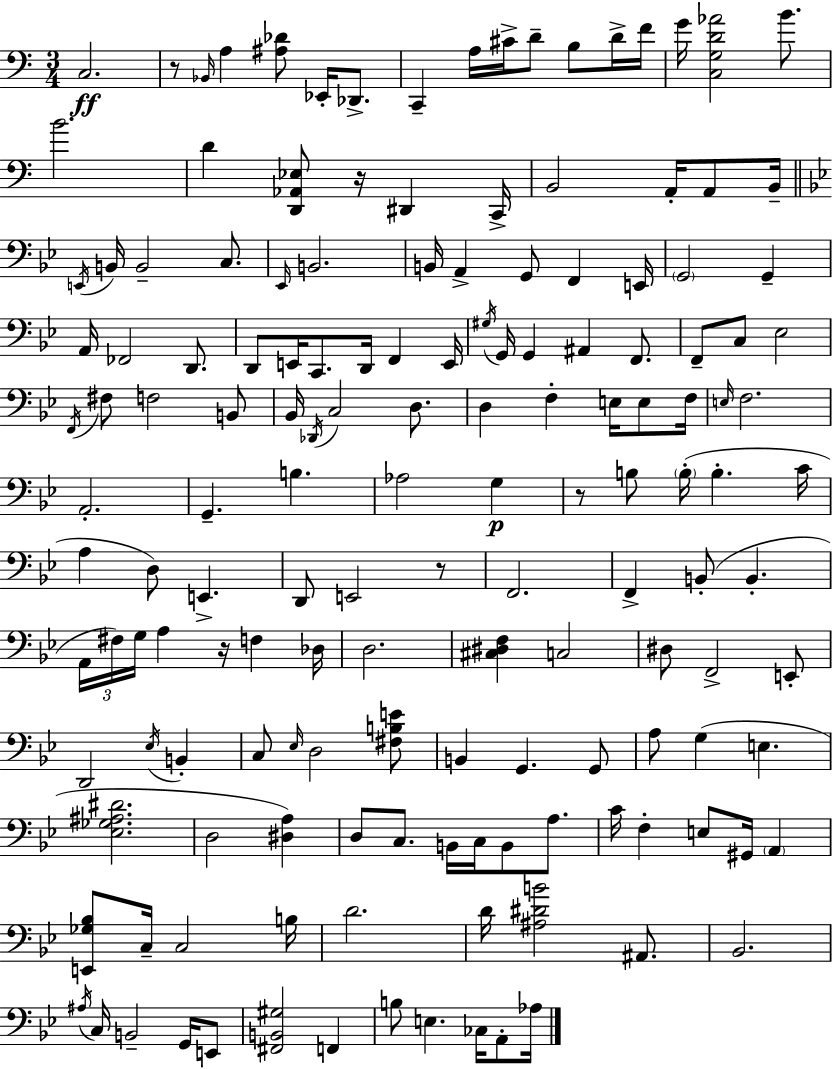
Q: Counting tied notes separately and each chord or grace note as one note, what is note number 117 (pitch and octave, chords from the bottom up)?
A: D3